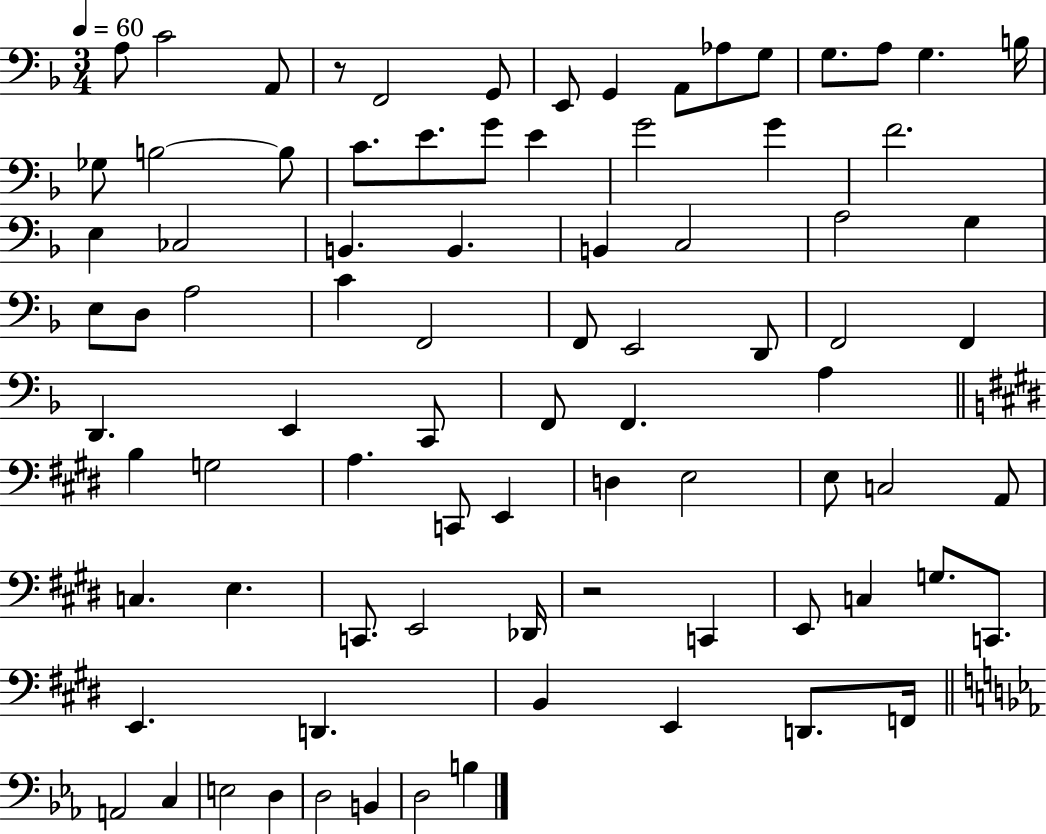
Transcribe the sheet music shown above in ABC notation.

X:1
T:
M:3/4
L:1/8
Q:1/4=60
K:F clef=bass
A, C4 A,, | z F,,4 G,, | E,, G,,2 A,, _A, G, | G,3/2 A, G,3 =B,/2 |
_G, =B,4- =B, | C3/2 E3/2 G E2 | G4 G2 | F6 |
E,2 _C,4 | =B,,3 =B,,3 | =B,,2 C,4 | A,4 G,2 |
E, D, A,4 | C2 F,,4 | F,, E,,4 D,, | F,,4 F,,2 |
D,,3 E,,2 C,, | F,, F,,3 A,2 ||
K:E clef=bass
B,2 =G,4 | A,3 =C,, E,,2 | =D,2 E,4 | E, =C,4 A,, |
=C,3 E,3 | =C,,3/2 E,,4 _D,,/2 | z4 =C,,2 | E,, =C,2 =G,3/2 =C,,3/2 |
E,,3 =D,,3 | B,,2 E,,2 =D,,3/2 =F,,/2 ||
K:Eb clef=bass
=A,,4 C,2 | =E,4 D,2 | D,4 =B,,2 | D,4 =B,2 |]